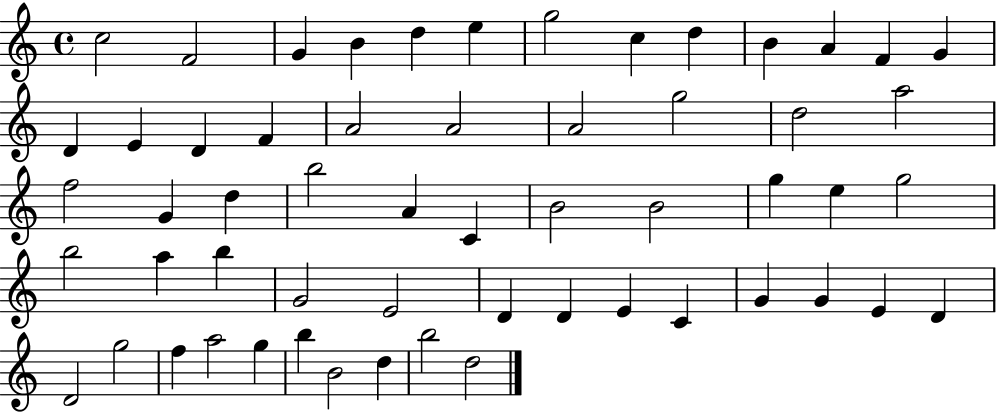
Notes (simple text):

C5/h F4/h G4/q B4/q D5/q E5/q G5/h C5/q D5/q B4/q A4/q F4/q G4/q D4/q E4/q D4/q F4/q A4/h A4/h A4/h G5/h D5/h A5/h F5/h G4/q D5/q B5/h A4/q C4/q B4/h B4/h G5/q E5/q G5/h B5/h A5/q B5/q G4/h E4/h D4/q D4/q E4/q C4/q G4/q G4/q E4/q D4/q D4/h G5/h F5/q A5/h G5/q B5/q B4/h D5/q B5/h D5/h